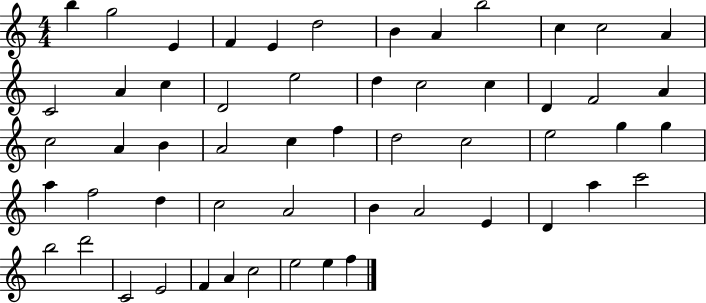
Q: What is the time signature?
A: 4/4